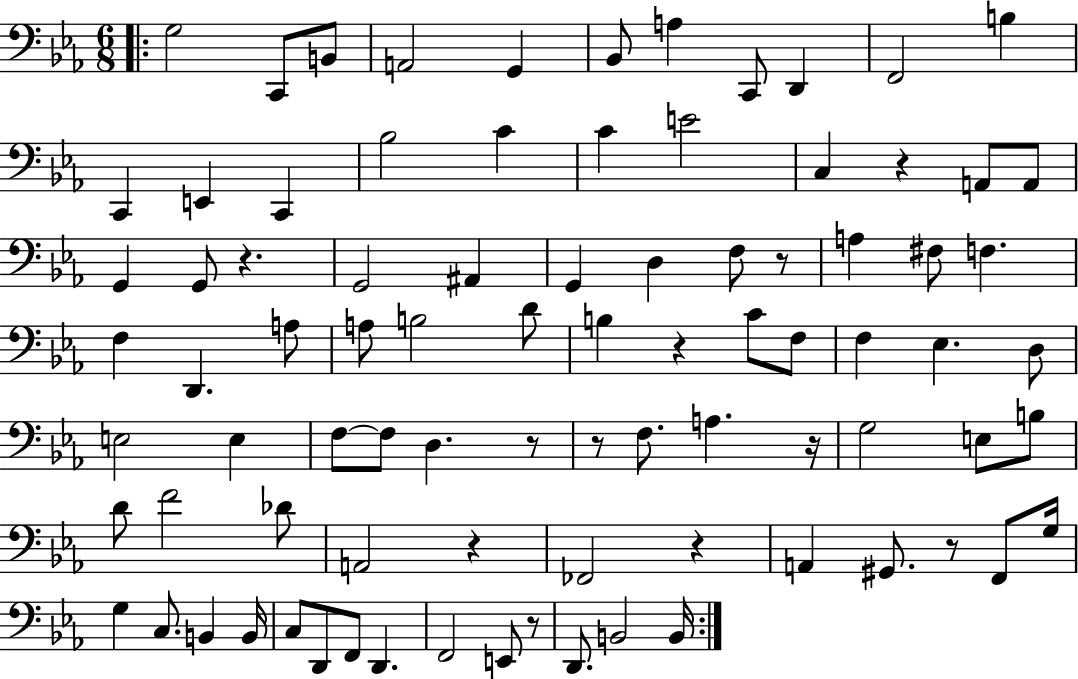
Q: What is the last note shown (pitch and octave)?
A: B2